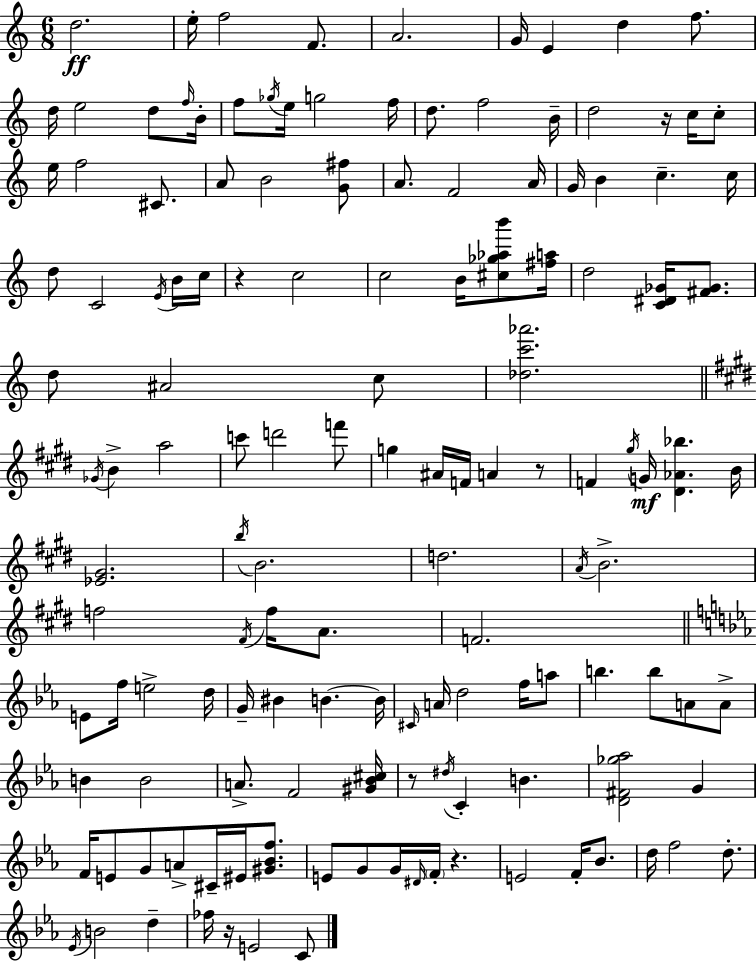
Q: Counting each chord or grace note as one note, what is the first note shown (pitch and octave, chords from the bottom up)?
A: D5